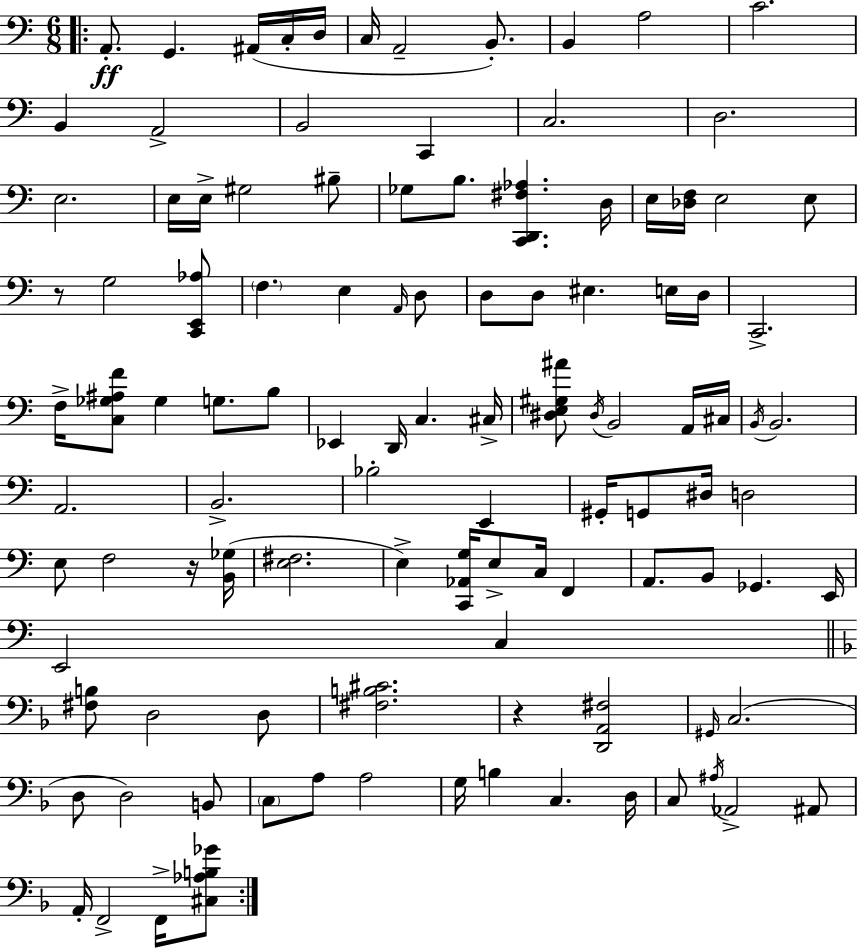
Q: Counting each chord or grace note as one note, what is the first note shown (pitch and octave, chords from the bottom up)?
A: A2